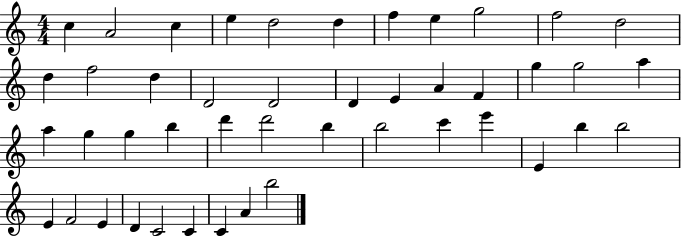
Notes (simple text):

C5/q A4/h C5/q E5/q D5/h D5/q F5/q E5/q G5/h F5/h D5/h D5/q F5/h D5/q D4/h D4/h D4/q E4/q A4/q F4/q G5/q G5/h A5/q A5/q G5/q G5/q B5/q D6/q D6/h B5/q B5/h C6/q E6/q E4/q B5/q B5/h E4/q F4/h E4/q D4/q C4/h C4/q C4/q A4/q B5/h